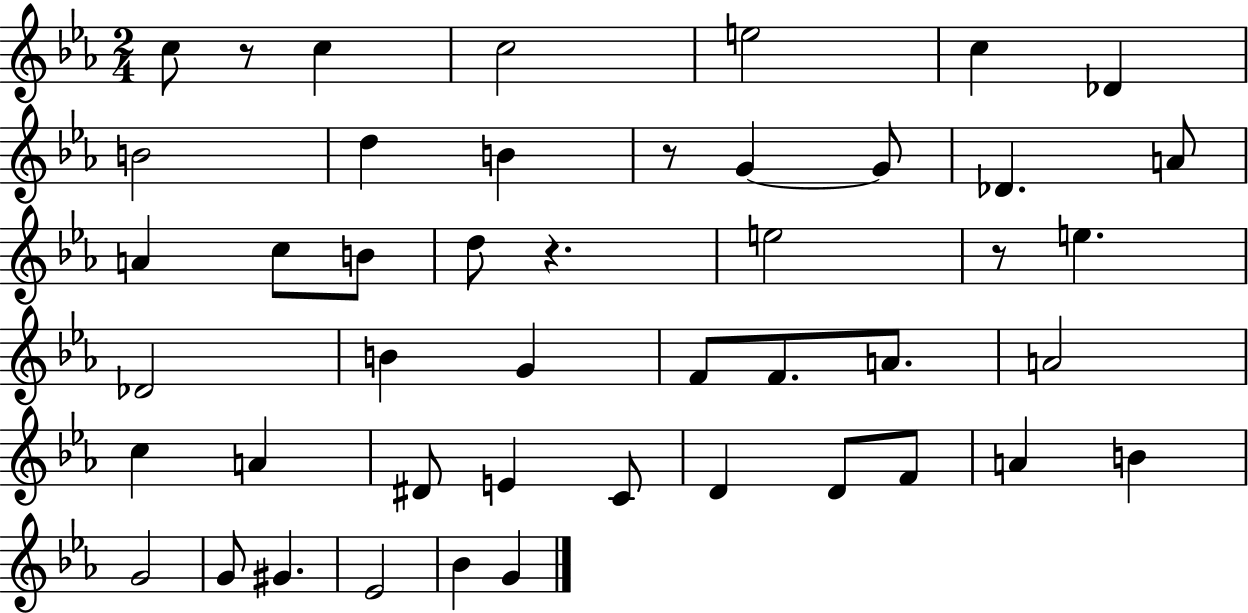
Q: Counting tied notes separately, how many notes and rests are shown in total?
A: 46